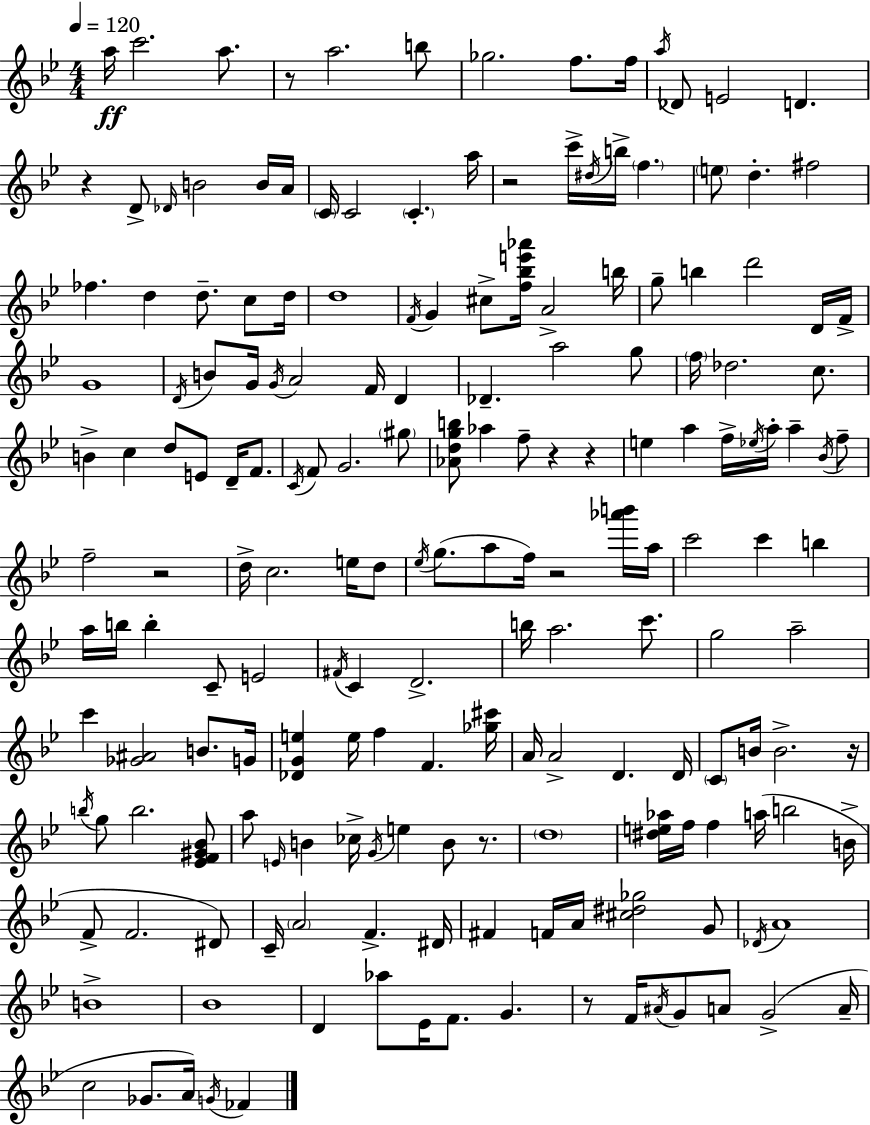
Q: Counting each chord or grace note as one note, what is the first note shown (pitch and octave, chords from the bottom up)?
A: A5